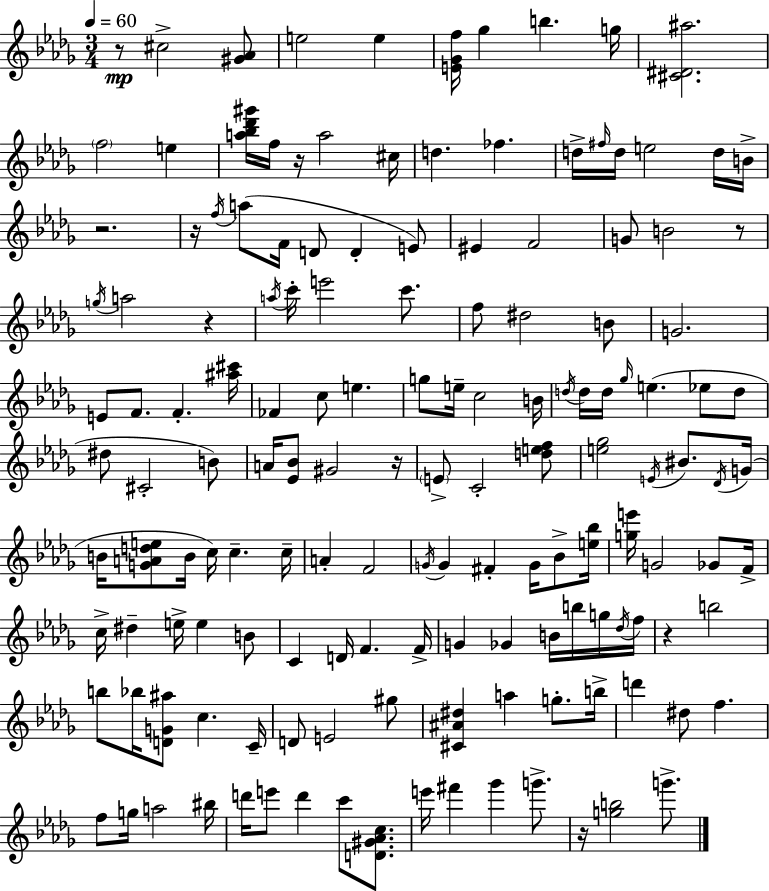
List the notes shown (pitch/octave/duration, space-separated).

R/e C#5/h [G#4,Ab4]/e E5/h E5/q [E4,Gb4,F5]/s Gb5/q B5/q. G5/s [C#4,D#4,A#5]/h. F5/h E5/q [A5,Bb5,Db6,G#6]/s F5/s R/s A5/h C#5/s D5/q. Fb5/q. D5/s {F#5/s} D5/s E5/h D5/s B4/s R/h. R/s {F5/s} A5/e F4/s D4/e D4/q E4/e E#4/q F4/h G4/e B4/h R/e {G5/s} A5/h R/q {A5/s} C6/s E6/h C6/e. F5/e D#5/h B4/e G4/h. E4/e F4/e. F4/q. [A#5,C#6]/s Fb4/q C5/e E5/q. G5/e E5/s C5/h B4/s {D5/s} D5/s D5/s {Gb5/s} E5/q. Eb5/e D5/e D#5/e C#4/h B4/e A4/s [Eb4,Bb4]/e G#4/h R/s E4/e C4/h [D5,E5,F5]/e [E5,Gb5]/h {E4/s} B#4/e. {Db4/s} G4/s B4/s [G4,A4,D5,E5]/e B4/s C5/s C5/q. C5/s A4/q F4/h {G4/s} G4/q F#4/q G4/s Bb4/e [E5,Bb5]/s [G5,E6]/s G4/h Gb4/e F4/s C5/s D#5/q E5/s E5/q B4/e C4/q D4/s F4/q. F4/s G4/q Gb4/q B4/s B5/s G5/s {Db5/s} F5/s R/q B5/h B5/e Bb5/s [D4,G4,A#5]/e C5/q. C4/s D4/e E4/h G#5/e [C#4,A#4,D#5]/q A5/q G5/e. B5/s D6/q D#5/e F5/q. F5/e G5/s A5/h B#5/s D6/s E6/e D6/q C6/e [D4,G#4,Ab4,C5]/e. E6/s F#6/q Gb6/q G6/e. R/s [G5,B5]/h G6/e.